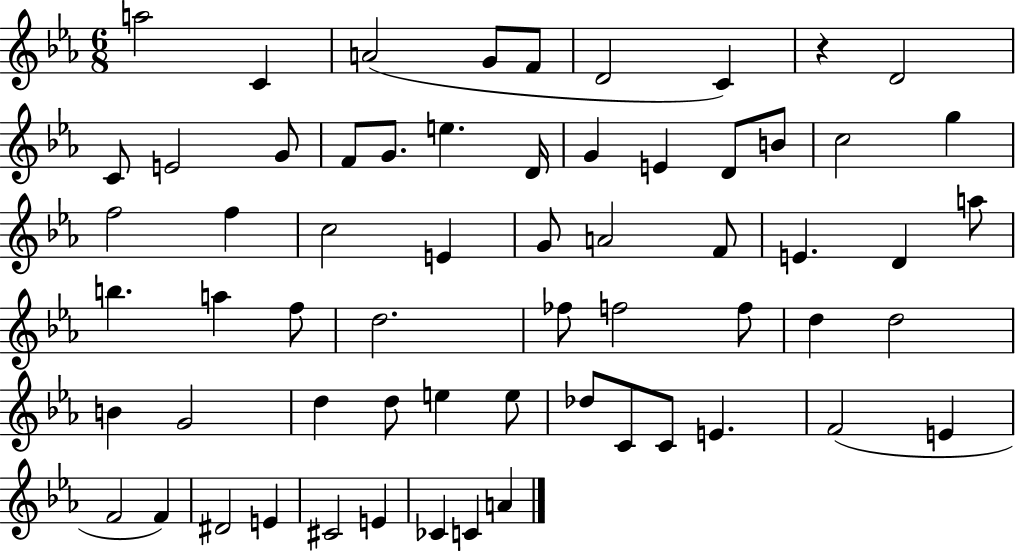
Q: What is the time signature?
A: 6/8